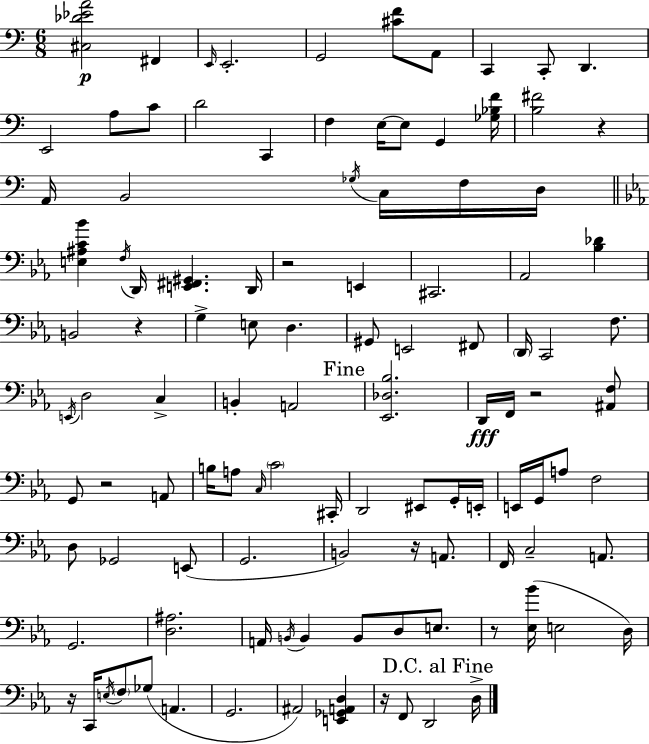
X:1
T:
M:6/8
L:1/8
K:C clef=bass
!p![^C,_D_EA]4 ^F,,2 | {E,,/2} .E,,6 | G,,4 [^CF] A,, | C,,2 .C,, D,,3 |
E,,4 A, C | D4 C,,2 | F,2 E,/2- E, G,,2 [_G,_B,F]/2 | [B,^F]4 z2 |
A,,/2 B,,4 {/_G,/2} C,/2 F,/2 D,/2 ||
K:Eb clef=bass
[=E,^A,CB]2 {/F,/2} D,,/2 [=E,,^F,,^G,,]3 D,,/2 | z4 =E,,2 | ^C,,6 | A,,4 [B,_D]2 |
=B,,4 z2 | !accent!G,2 =E, D,3 | ^G,, =E,,4 ^F,, | D,,/2 C,,4 F,3/2 |
{/=E,,/2} D,4 !accent!C,2 | .=B,,2 =A,,4 "^Fine"| [E,,_D,B,]6 | !fff!D,,/2 F,,/2 z4 [^A,,F,] |
G,, z4 =A,, | =B,/2 =A, {C,/2} C4 .^C,,/2 | D,,4 ^E,, .G,,/2 .=E,,/2 | =E,,/2 G,,/2 =A, F,4 |
D, _G,,4 (=E,, | G,,6 | =B,,4) z/2 =A,,3/2 | F,,/2 !tenuto!C,4 =A,,3/2 |
G,,6 | [D,^A,]6 | =A,,/2 {/=B,,/2} =B,,2 =B,, D, =E,3/2 | z ([E,B]/2 =E,4 D,/2) |
z/2 C,,/2 {/=E,/2} F, (_G, =A,,3 | G,,6 | ^A,,4) [=E,,_G,,=A,,D,]2 | z/2 F,, D,,4 !accent!D,/2 "^D.C. al Fine"|]